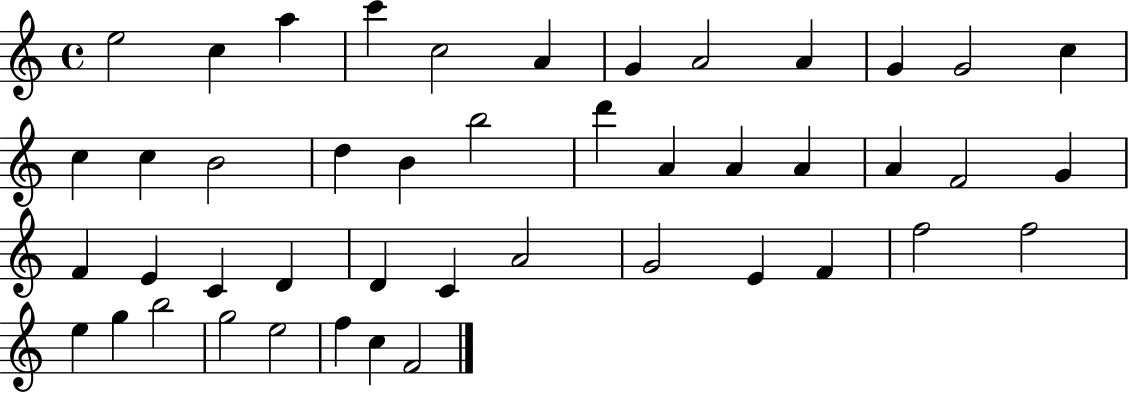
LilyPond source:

{
  \clef treble
  \time 4/4
  \defaultTimeSignature
  \key c \major
  e''2 c''4 a''4 | c'''4 c''2 a'4 | g'4 a'2 a'4 | g'4 g'2 c''4 | \break c''4 c''4 b'2 | d''4 b'4 b''2 | d'''4 a'4 a'4 a'4 | a'4 f'2 g'4 | \break f'4 e'4 c'4 d'4 | d'4 c'4 a'2 | g'2 e'4 f'4 | f''2 f''2 | \break e''4 g''4 b''2 | g''2 e''2 | f''4 c''4 f'2 | \bar "|."
}